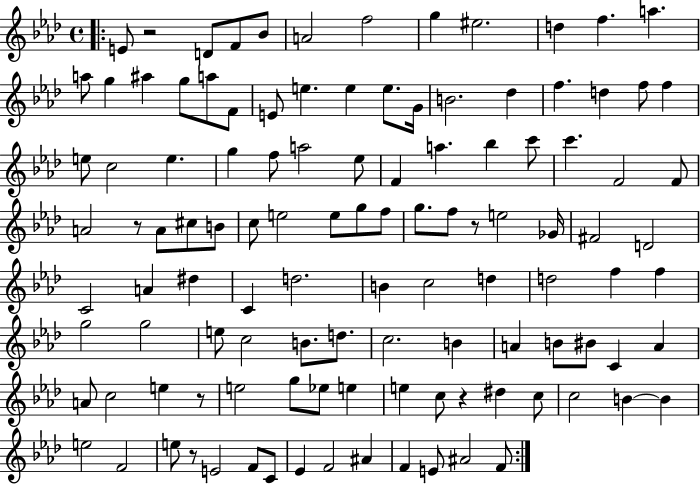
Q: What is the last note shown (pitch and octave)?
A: F4